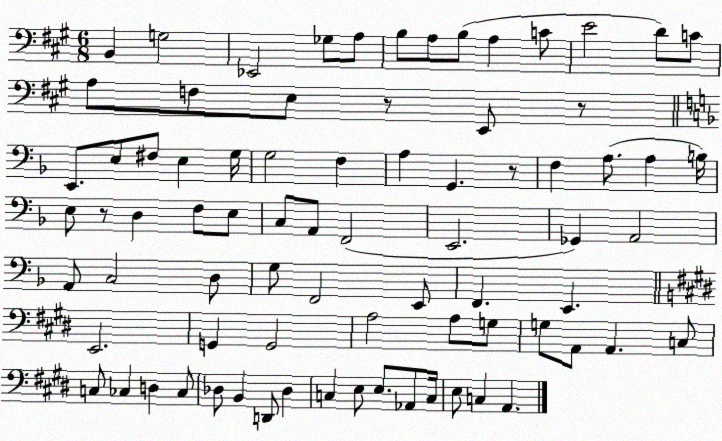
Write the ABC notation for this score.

X:1
T:
M:6/8
L:1/8
K:A clef=bass
B,,2 =G,4 | _E,,4 _G, A, | B, A, (B, A,2 =C | E4 D) =C |
A, =F, E, z E,, z ||
K:F clef=bass
E,,3/2 E, ^F, E,2 G,/2 | G,4 F,2 | A,2 G,,3 z | F,2 (A,3/2 A,2 =B,/2) |
E, z D,2 F, E, | C, A,, (F,,4 | E,,6 | _G,,2) A,,4 |
A,, C,4 D, | G, F,,4 E,, | F,,3 E,,3 ||
K:E clef=bass
E,,6 | =G,,2 =G,,4 | A,4 A, =G, | =G, A,, A,,3 =C, |
=C, _C,2 =D,2 _C, | _D, B,,2 =D,, _D,2 | =C,2 E, E,3/2 _A,, =C,/2 | E, =C,2 A,,3 |]